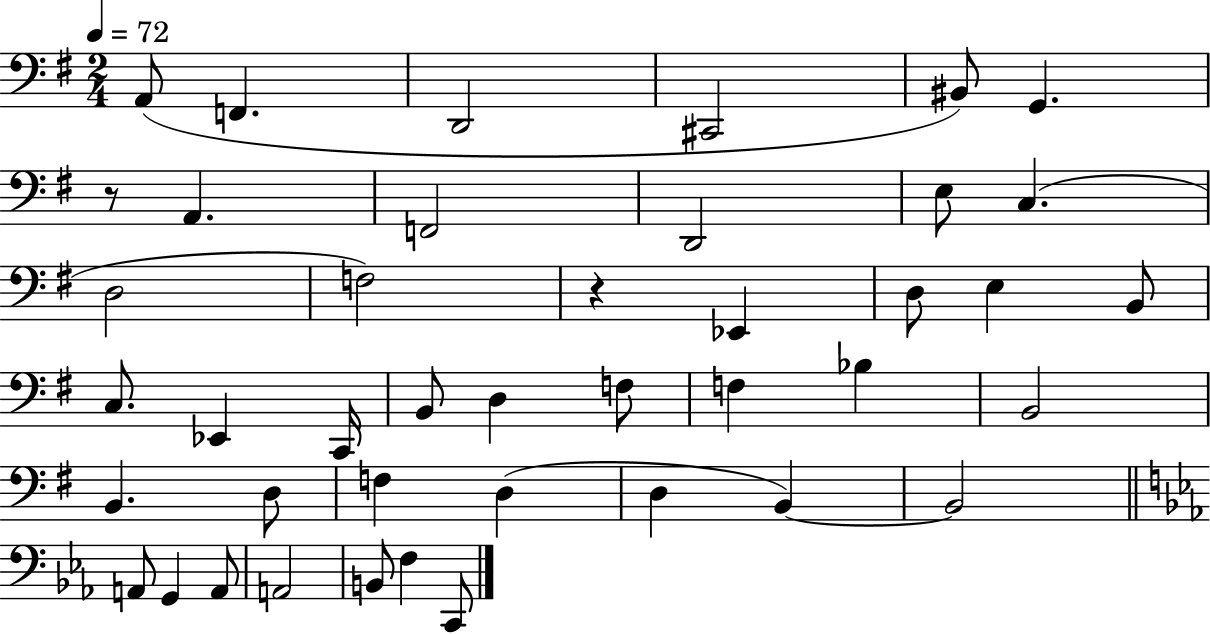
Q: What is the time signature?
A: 2/4